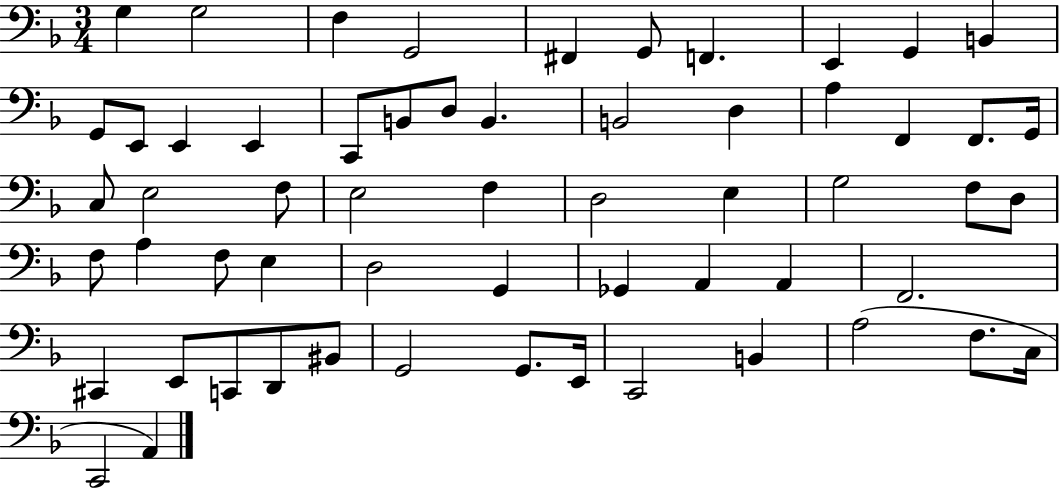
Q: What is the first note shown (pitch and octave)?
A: G3